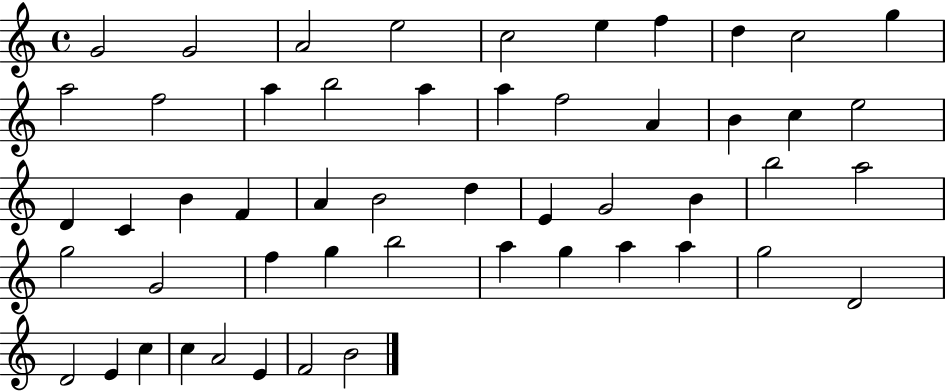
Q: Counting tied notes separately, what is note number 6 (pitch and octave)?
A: E5